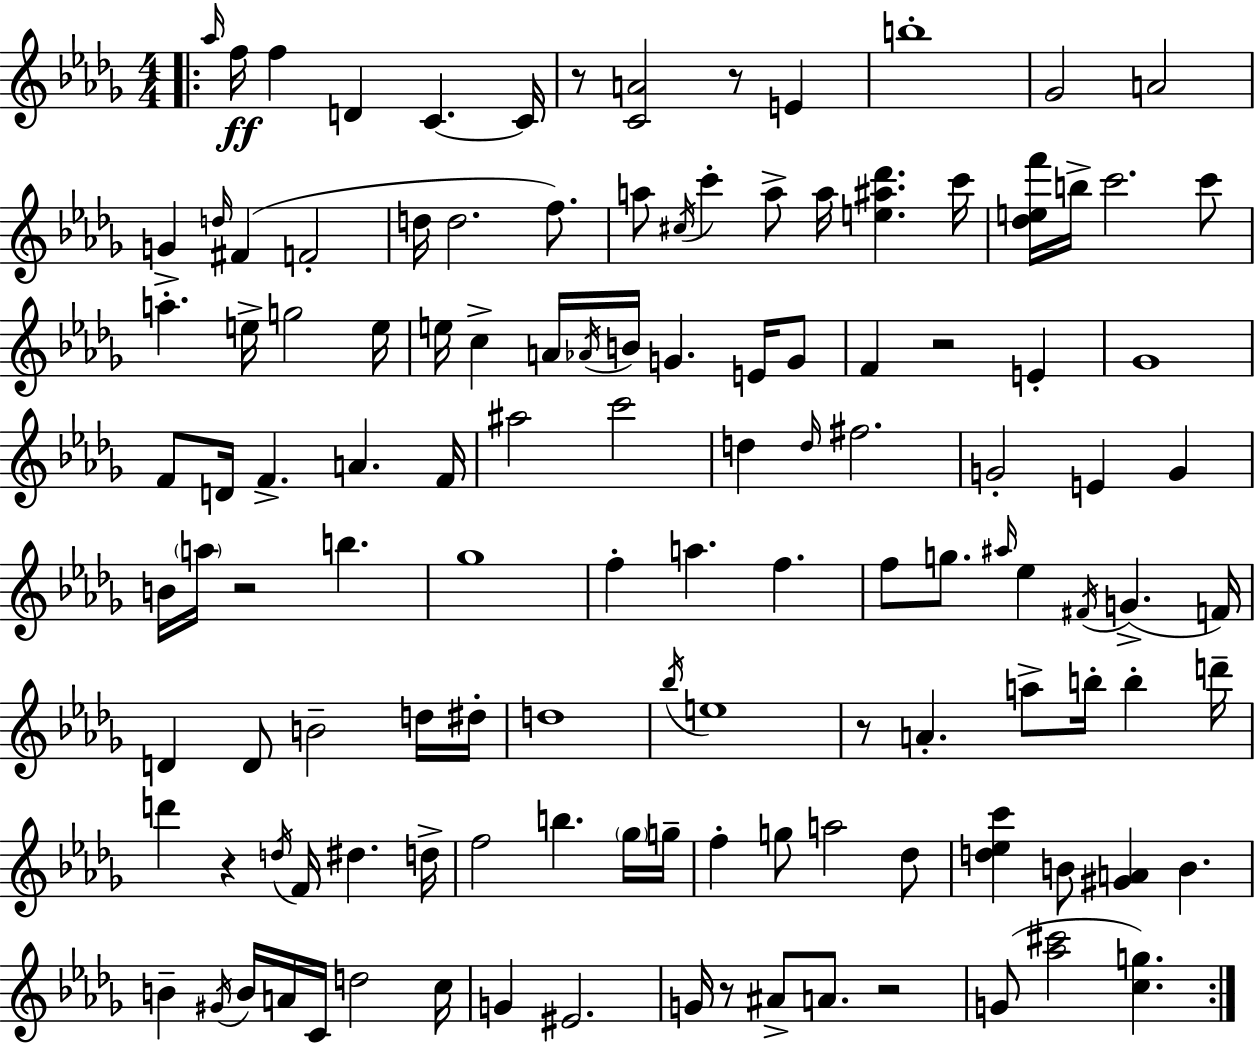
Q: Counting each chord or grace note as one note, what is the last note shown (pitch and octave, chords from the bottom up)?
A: [C5,G5]